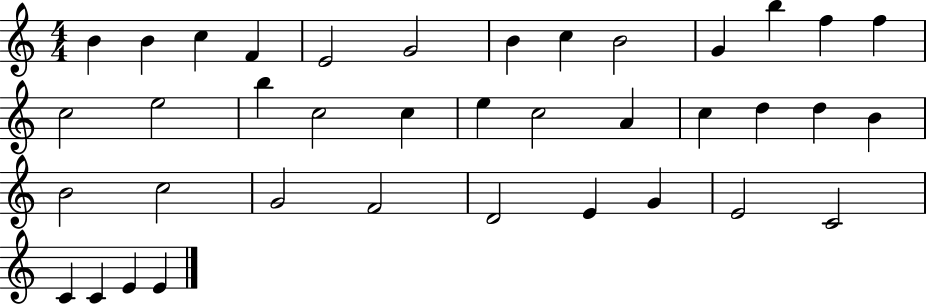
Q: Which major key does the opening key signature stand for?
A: C major